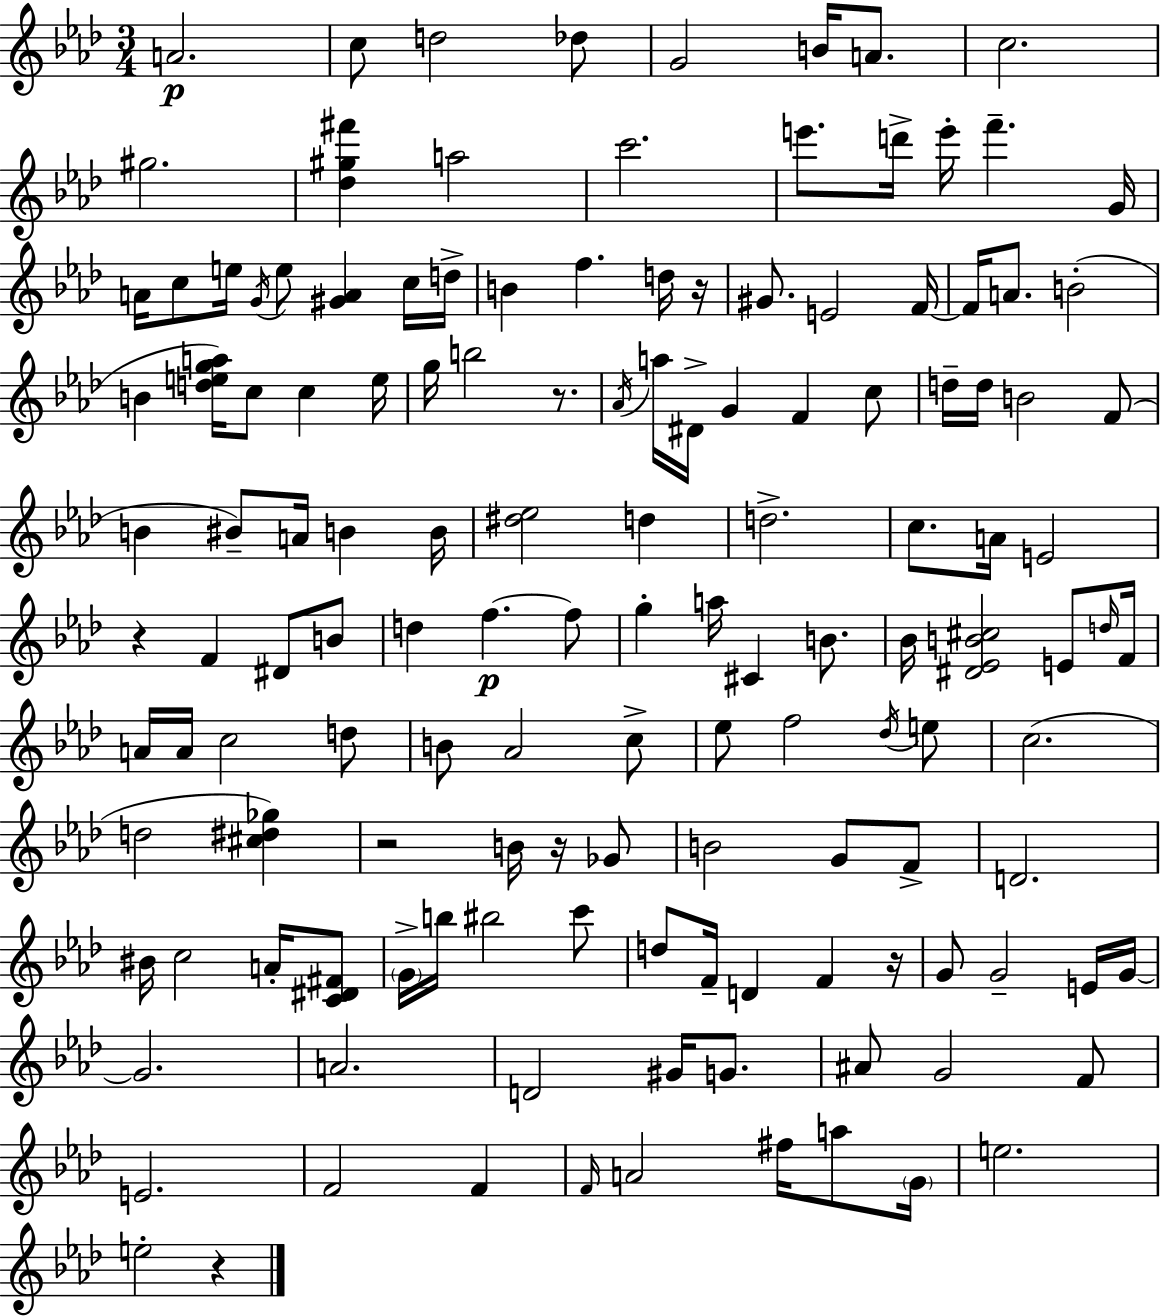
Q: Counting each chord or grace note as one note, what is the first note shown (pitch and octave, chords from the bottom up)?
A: A4